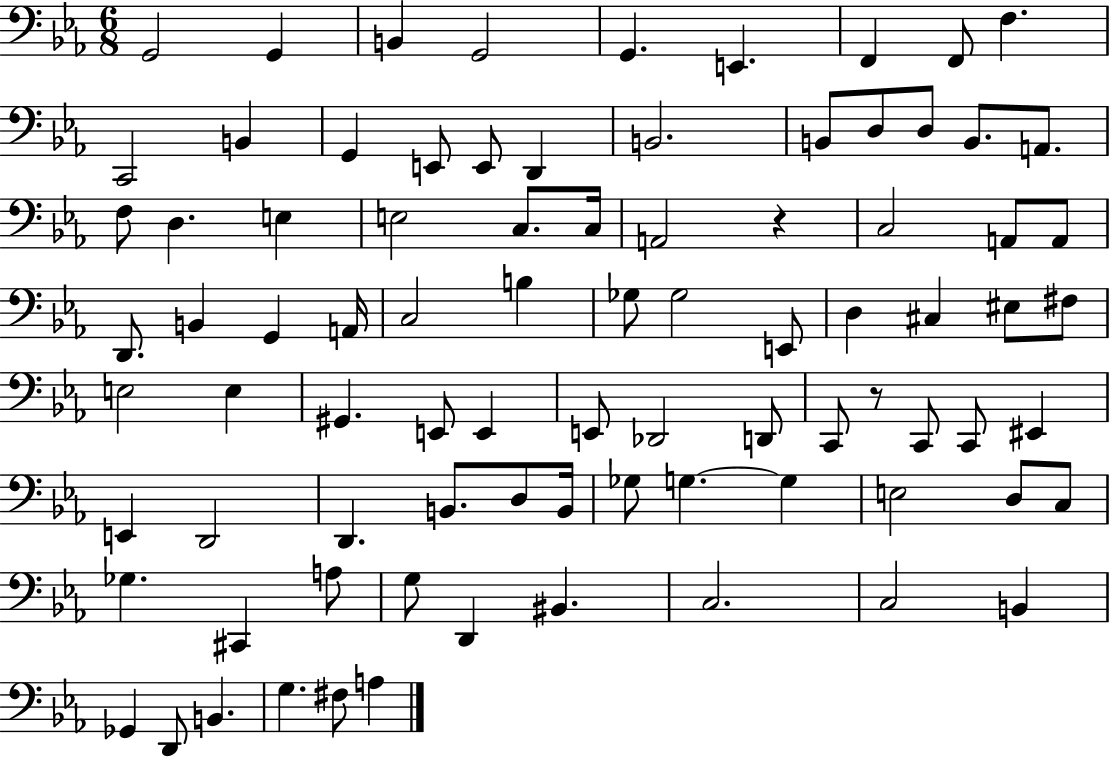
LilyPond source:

{
  \clef bass
  \numericTimeSignature
  \time 6/8
  \key ees \major
  g,2 g,4 | b,4 g,2 | g,4. e,4. | f,4 f,8 f4. | \break c,2 b,4 | g,4 e,8 e,8 d,4 | b,2. | b,8 d8 d8 b,8. a,8. | \break f8 d4. e4 | e2 c8. c16 | a,2 r4 | c2 a,8 a,8 | \break d,8. b,4 g,4 a,16 | c2 b4 | ges8 ges2 e,8 | d4 cis4 eis8 fis8 | \break e2 e4 | gis,4. e,8 e,4 | e,8 des,2 d,8 | c,8 r8 c,8 c,8 eis,4 | \break e,4 d,2 | d,4. b,8. d8 b,16 | ges8 g4.~ g4 | e2 d8 c8 | \break ges4. cis,4 a8 | g8 d,4 bis,4. | c2. | c2 b,4 | \break ges,4 d,8 b,4. | g4. fis8 a4 | \bar "|."
}